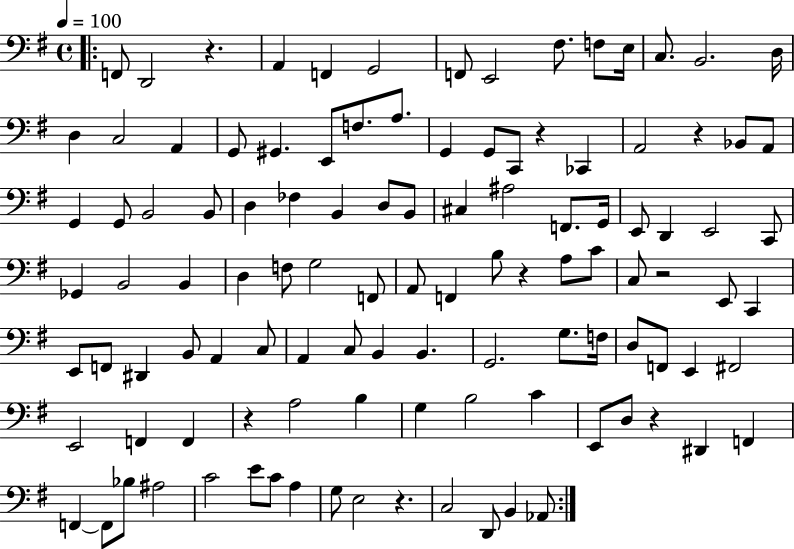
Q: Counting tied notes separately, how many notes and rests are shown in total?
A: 111